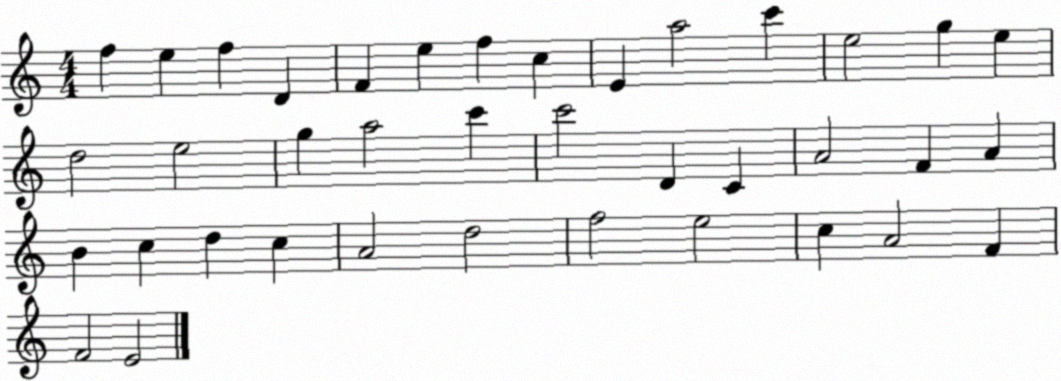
X:1
T:
M:4/4
L:1/8
K:C
f2 e2 f2 D2 | F2 e2 f2 c2 | E2 a4 c'2 | e4 g2 e2 |
d4 e4 | g2 a4 c'2 | c'4 D2 C2 | A4 F2 A2 |
B2 c2 d2 c2 | A4 d4 | f4 e4 | c2 A4 F2 |
F4 E4 |]